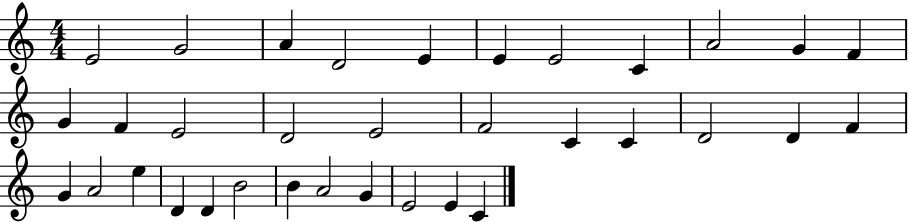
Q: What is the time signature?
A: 4/4